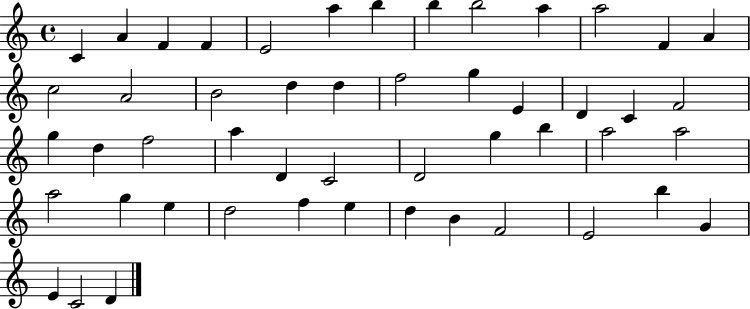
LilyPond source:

{
  \clef treble
  \time 4/4
  \defaultTimeSignature
  \key c \major
  c'4 a'4 f'4 f'4 | e'2 a''4 b''4 | b''4 b''2 a''4 | a''2 f'4 a'4 | \break c''2 a'2 | b'2 d''4 d''4 | f''2 g''4 e'4 | d'4 c'4 f'2 | \break g''4 d''4 f''2 | a''4 d'4 c'2 | d'2 g''4 b''4 | a''2 a''2 | \break a''2 g''4 e''4 | d''2 f''4 e''4 | d''4 b'4 f'2 | e'2 b''4 g'4 | \break e'4 c'2 d'4 | \bar "|."
}